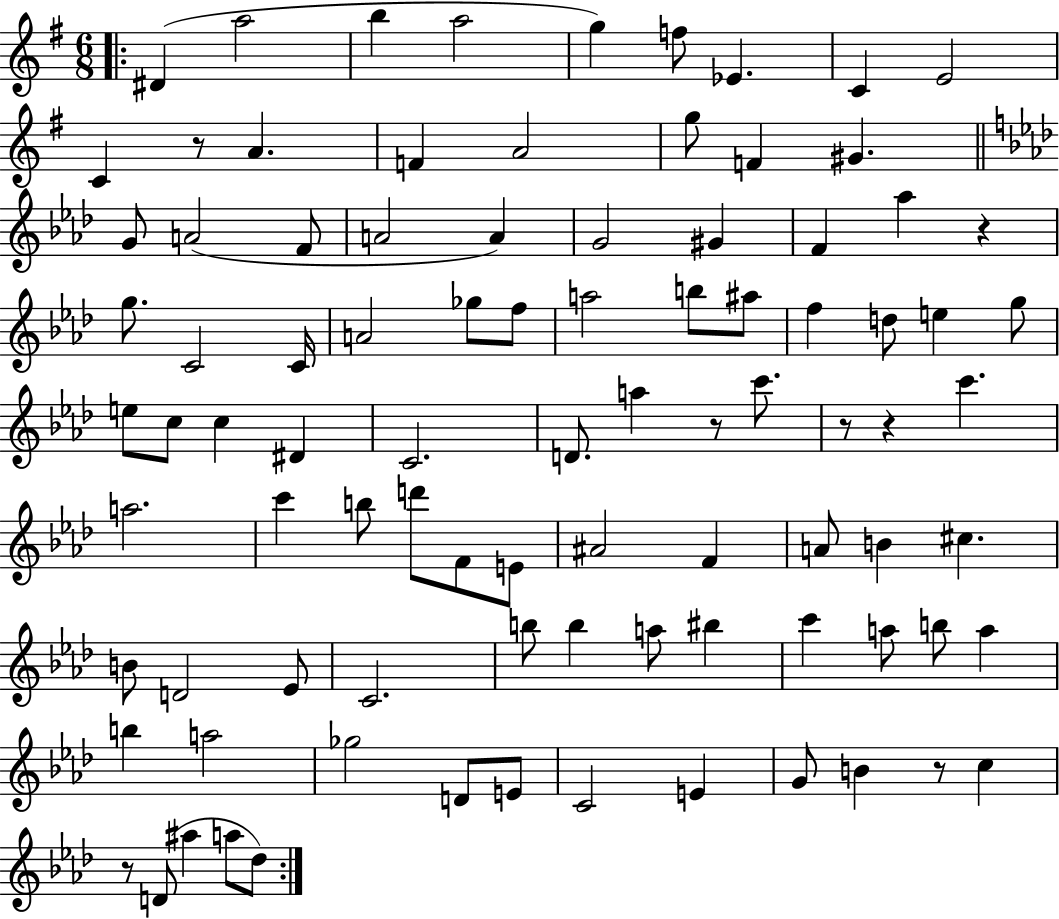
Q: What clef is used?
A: treble